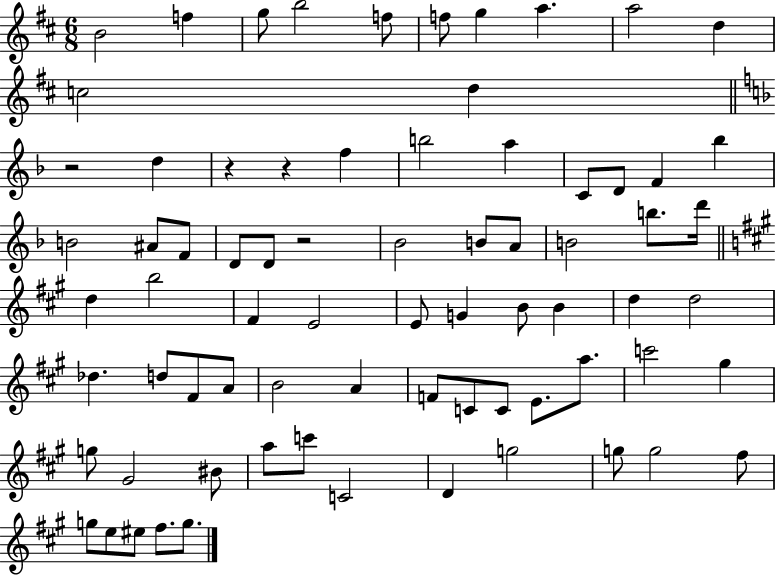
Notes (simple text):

B4/h F5/q G5/e B5/h F5/e F5/e G5/q A5/q. A5/h D5/q C5/h D5/q R/h D5/q R/q R/q F5/q B5/h A5/q C4/e D4/e F4/q Bb5/q B4/h A#4/e F4/e D4/e D4/e R/h Bb4/h B4/e A4/e B4/h B5/e. D6/s D5/q B5/h F#4/q E4/h E4/e G4/q B4/e B4/q D5/q D5/h Db5/q. D5/e F#4/e A4/e B4/h A4/q F4/e C4/e C4/e E4/e. A5/e. C6/h G#5/q G5/e G#4/h B#4/e A5/e C6/e C4/h D4/q G5/h G5/e G5/h F#5/e G5/e E5/e E#5/e F#5/e. G5/e.